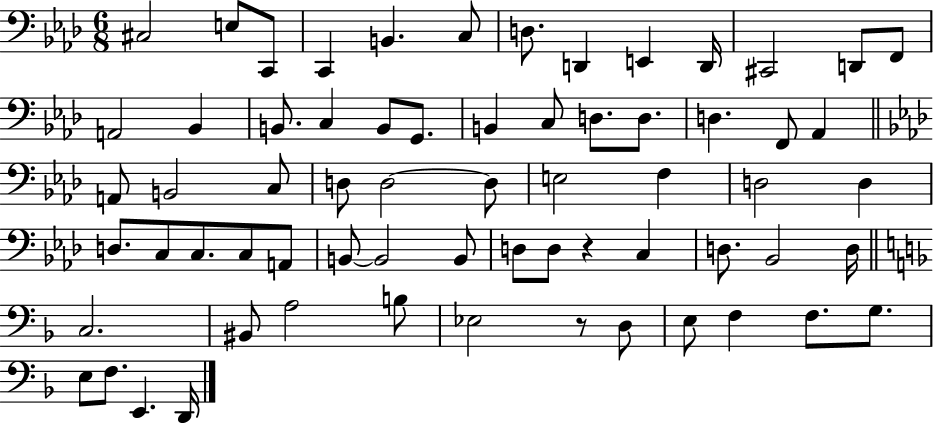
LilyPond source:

{
  \clef bass
  \numericTimeSignature
  \time 6/8
  \key aes \major
  cis2 e8 c,8 | c,4 b,4. c8 | d8. d,4 e,4 d,16 | cis,2 d,8 f,8 | \break a,2 bes,4 | b,8. c4 b,8 g,8. | b,4 c8 d8. d8. | d4. f,8 aes,4 | \break \bar "||" \break \key aes \major a,8 b,2 c8 | d8 d2~ d8 | e2 f4 | d2 d4 | \break d8. c8 c8. c8 a,8 | b,8~ b,2 b,8 | d8 d8 r4 c4 | d8. bes,2 d16 | \break \bar "||" \break \key d \minor c2. | bis,8 a2 b8 | ees2 r8 d8 | e8 f4 f8. g8. | \break e8 f8. e,4. d,16 | \bar "|."
}